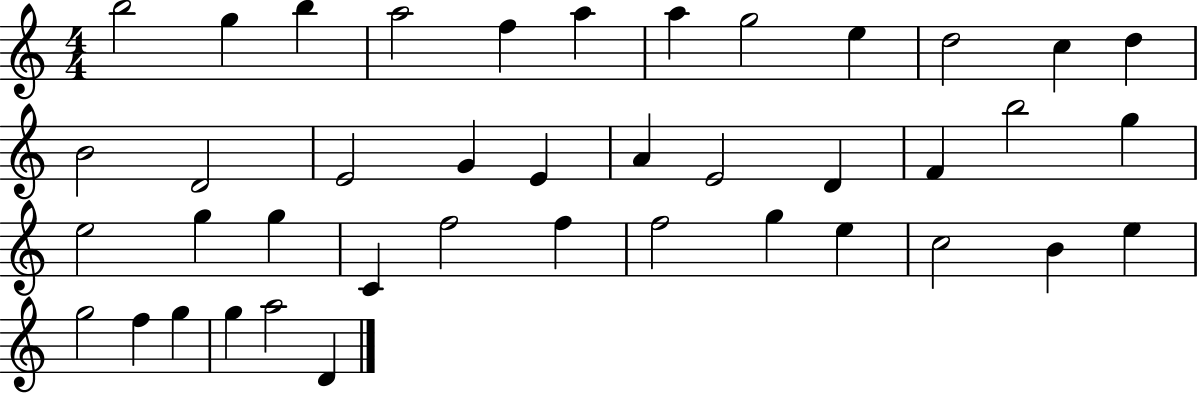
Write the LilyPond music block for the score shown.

{
  \clef treble
  \numericTimeSignature
  \time 4/4
  \key c \major
  b''2 g''4 b''4 | a''2 f''4 a''4 | a''4 g''2 e''4 | d''2 c''4 d''4 | \break b'2 d'2 | e'2 g'4 e'4 | a'4 e'2 d'4 | f'4 b''2 g''4 | \break e''2 g''4 g''4 | c'4 f''2 f''4 | f''2 g''4 e''4 | c''2 b'4 e''4 | \break g''2 f''4 g''4 | g''4 a''2 d'4 | \bar "|."
}